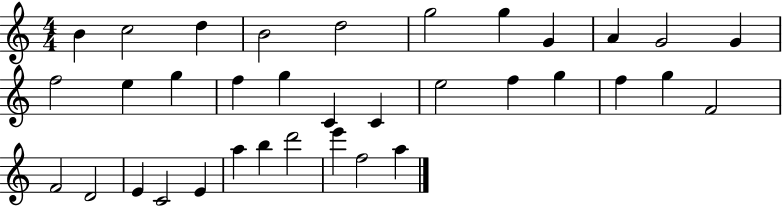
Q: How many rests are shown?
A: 0